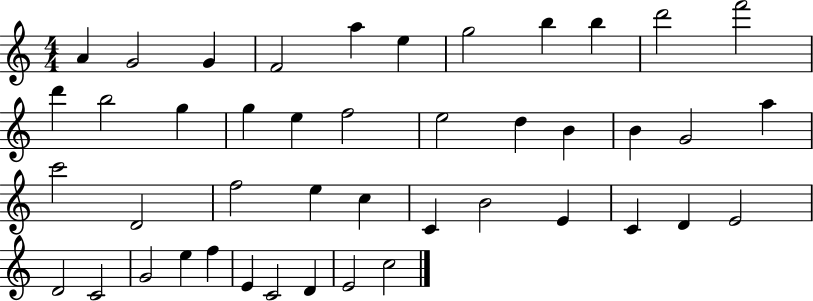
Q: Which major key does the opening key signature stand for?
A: C major